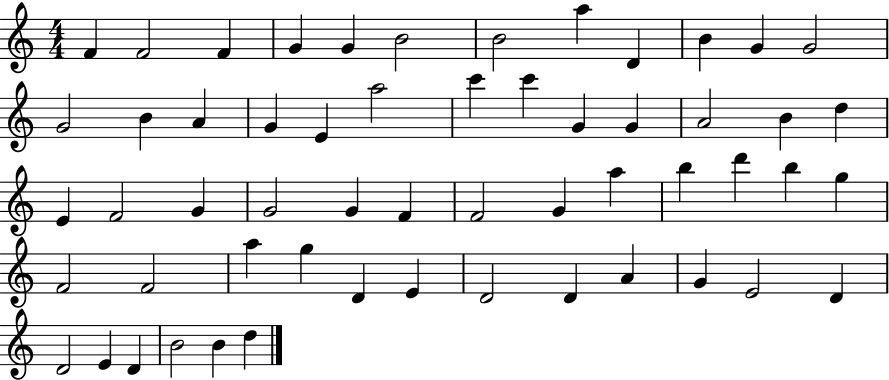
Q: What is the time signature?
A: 4/4